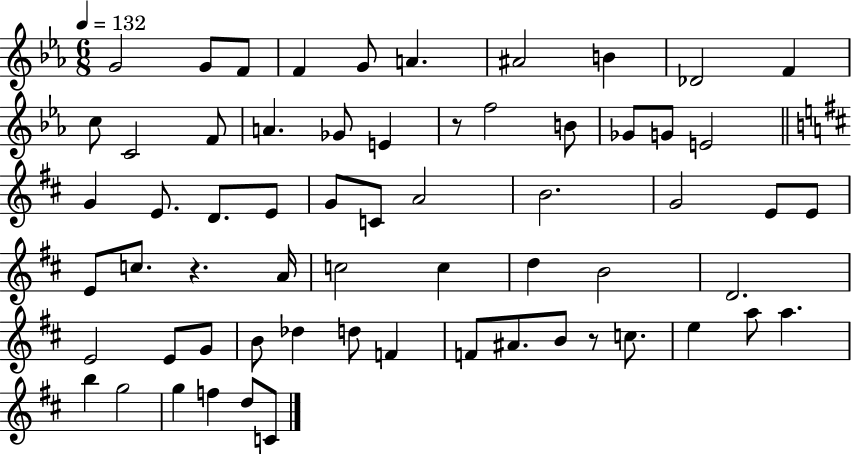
{
  \clef treble
  \numericTimeSignature
  \time 6/8
  \key ees \major
  \tempo 4 = 132
  g'2 g'8 f'8 | f'4 g'8 a'4. | ais'2 b'4 | des'2 f'4 | \break c''8 c'2 f'8 | a'4. ges'8 e'4 | r8 f''2 b'8 | ges'8 g'8 e'2 | \break \bar "||" \break \key d \major g'4 e'8. d'8. e'8 | g'8 c'8 a'2 | b'2. | g'2 e'8 e'8 | \break e'8 c''8. r4. a'16 | c''2 c''4 | d''4 b'2 | d'2. | \break e'2 e'8 g'8 | b'8 des''4 d''8 f'4 | f'8 ais'8. b'8 r8 c''8. | e''4 a''8 a''4. | \break b''4 g''2 | g''4 f''4 d''8 c'8 | \bar "|."
}